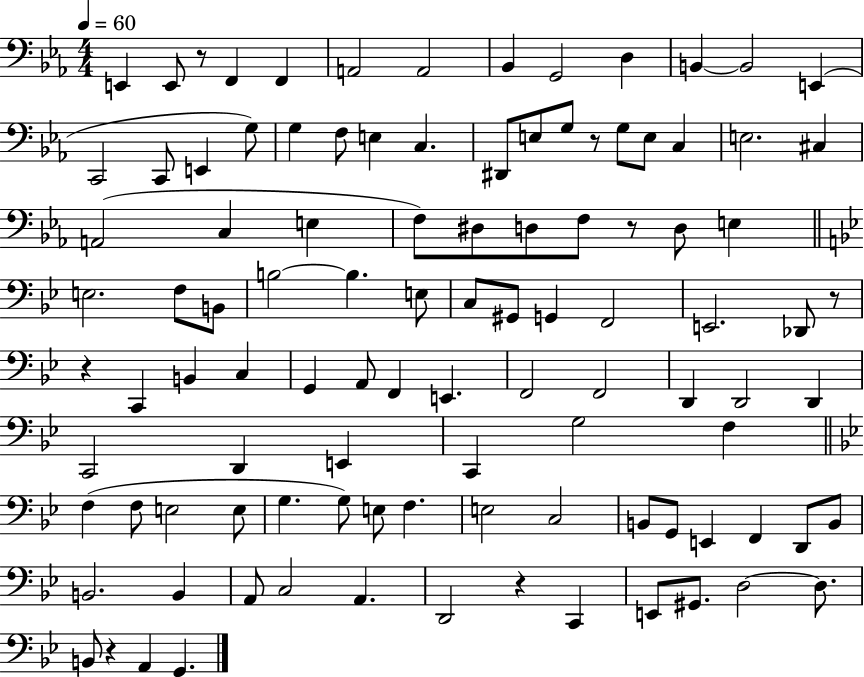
{
  \clef bass
  \numericTimeSignature
  \time 4/4
  \key ees \major
  \tempo 4 = 60
  e,4 e,8 r8 f,4 f,4 | a,2 a,2 | bes,4 g,2 d4 | b,4~ b,2 e,4( | \break c,2 c,8 e,4 g8) | g4 f8 e4 c4. | dis,8 e8 g8 r8 g8 e8 c4 | e2. cis4 | \break a,2( c4 e4 | f8) dis8 d8 f8 r8 d8 e4 | \bar "||" \break \key g \minor e2. f8 b,8 | b2~ b4. e8 | c8 gis,8 g,4 f,2 | e,2. des,8 r8 | \break r4 c,4 b,4 c4 | g,4 a,8 f,4 e,4. | f,2 f,2 | d,4 d,2 d,4 | \break c,2 d,4 e,4 | c,4 g2 f4 | \bar "||" \break \key bes \major f4( f8 e2 e8 | g4. g8) e8 f4. | e2 c2 | b,8 g,8 e,4 f,4 d,8 b,8 | \break b,2. b,4 | a,8 c2 a,4. | d,2 r4 c,4 | e,8 gis,8. d2~ d8. | \break b,8 r4 a,4 g,4. | \bar "|."
}